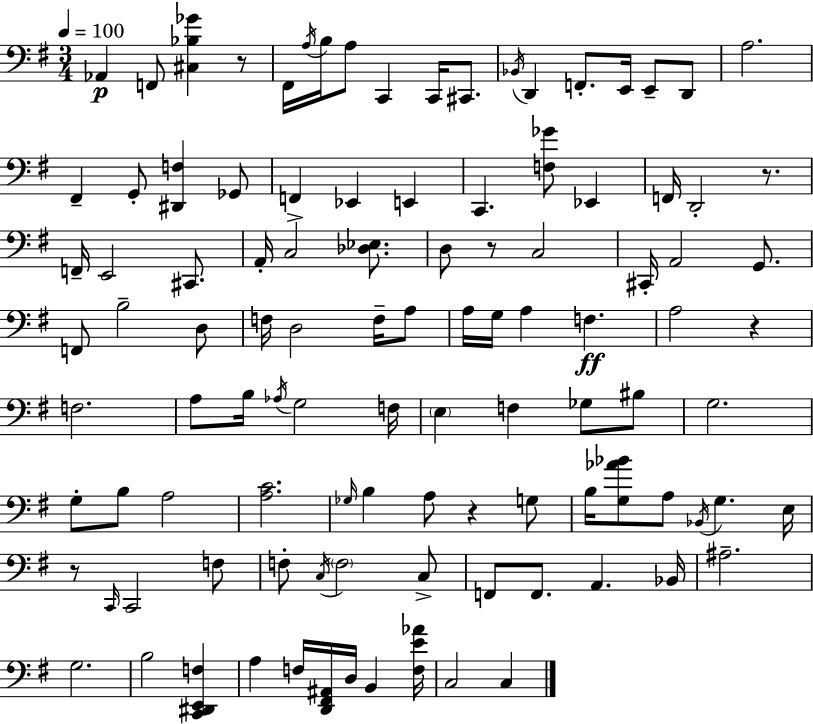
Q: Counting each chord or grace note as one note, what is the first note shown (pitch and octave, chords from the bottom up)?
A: Ab2